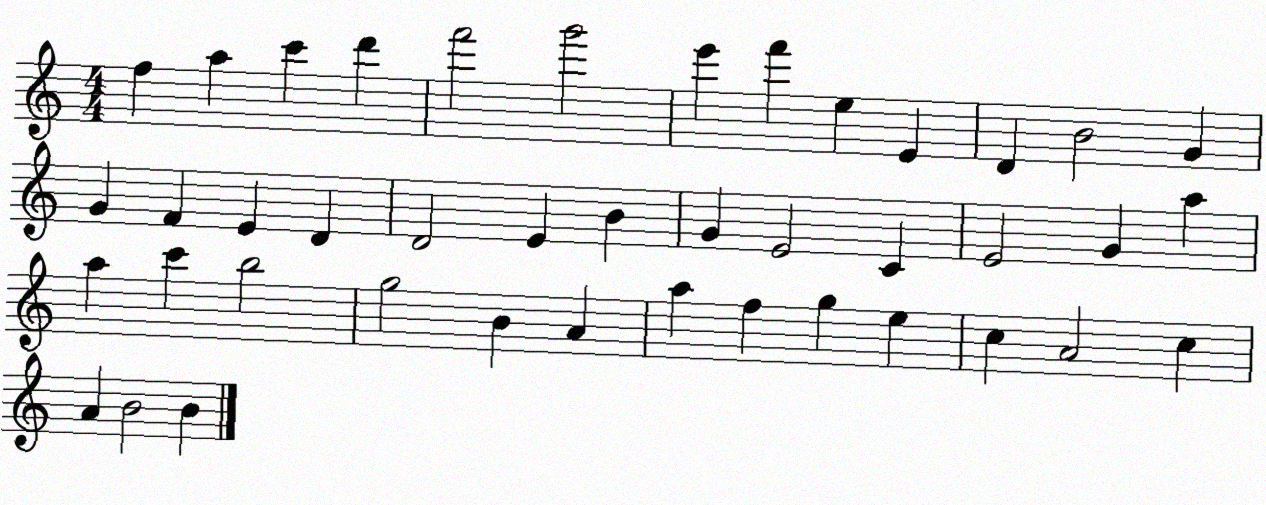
X:1
T:
M:4/4
L:1/8
K:C
f2 a2 c'2 d'2 | f'4 g'4 | e'2 f'2 e2 E2 | D2 B4 G2 |
G2 F2 E2 D2 | D4 E2 B2 | G2 E4 C2 | E4 G2 a2 |
a2 c'2 b4 | g4 B2 A2 | a2 f2 g2 e2 | c2 A4 c2 |
A2 B4 B2 |]